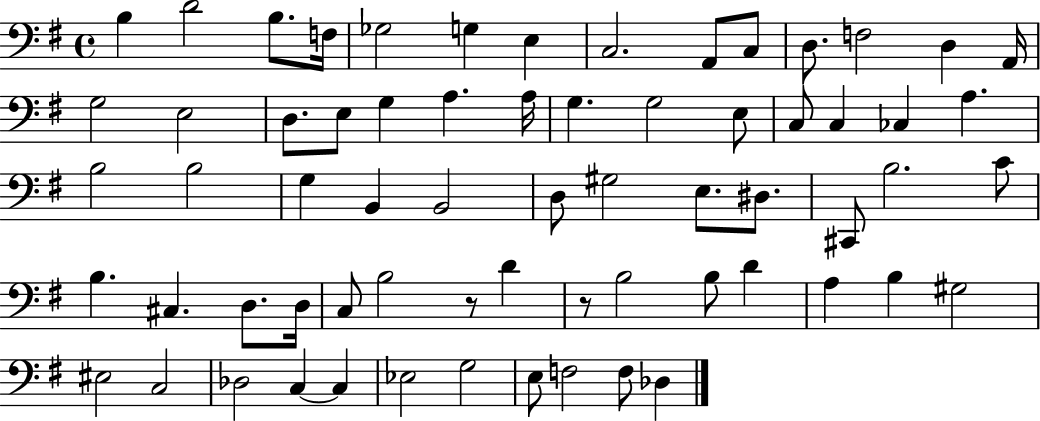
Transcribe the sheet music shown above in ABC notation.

X:1
T:
M:C
L:1/8
K:G clef=bass
B,2 D4 B,3/2 =F,/2 | _G,4 =G,2 E,2 | C,6 A,, C, | D,3/2 =F,4 D,2 A,,/2 |
G,4 E,4 | D,3/2 E, G,2 A,3 A,/2 | G,3 G,4 E, | C, C,2 _C,2 A,3 |
B,4 B,4 | G,2 B,,2 B,,4 | D, ^G,4 E,3/2 ^D,3/2 | ^C,, B,6 =C |
B,3 ^C,3 D,3/2 D,/2 | C, B,4 z D2 | z B,4 B, D2 | A,2 B,2 ^G,4 |
^E,4 C,4 | _D,4 C,2- C,2 | _E,4 G,4 | E, =F,4 =F, _D,2 |]